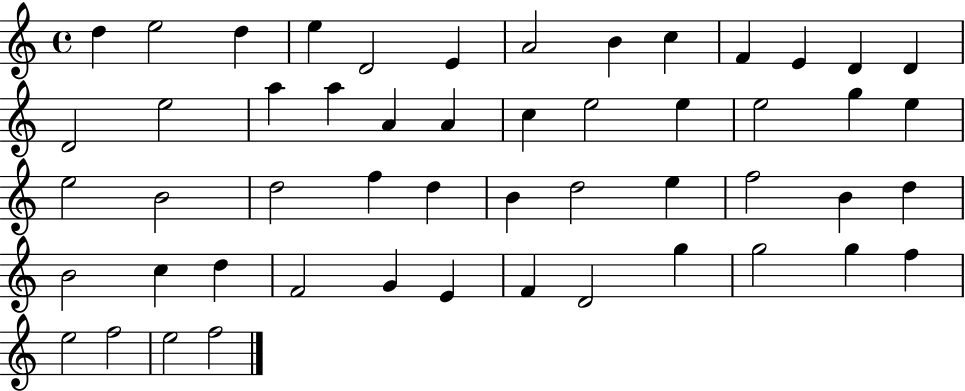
D5/q E5/h D5/q E5/q D4/h E4/q A4/h B4/q C5/q F4/q E4/q D4/q D4/q D4/h E5/h A5/q A5/q A4/q A4/q C5/q E5/h E5/q E5/h G5/q E5/q E5/h B4/h D5/h F5/q D5/q B4/q D5/h E5/q F5/h B4/q D5/q B4/h C5/q D5/q F4/h G4/q E4/q F4/q D4/h G5/q G5/h G5/q F5/q E5/h F5/h E5/h F5/h